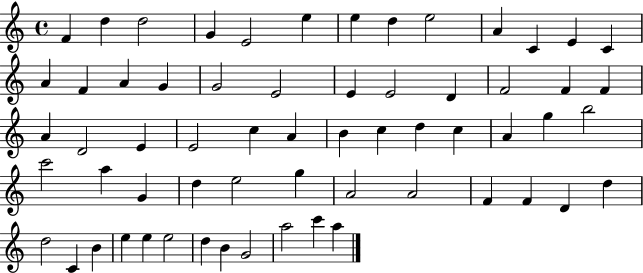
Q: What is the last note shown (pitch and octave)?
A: A5